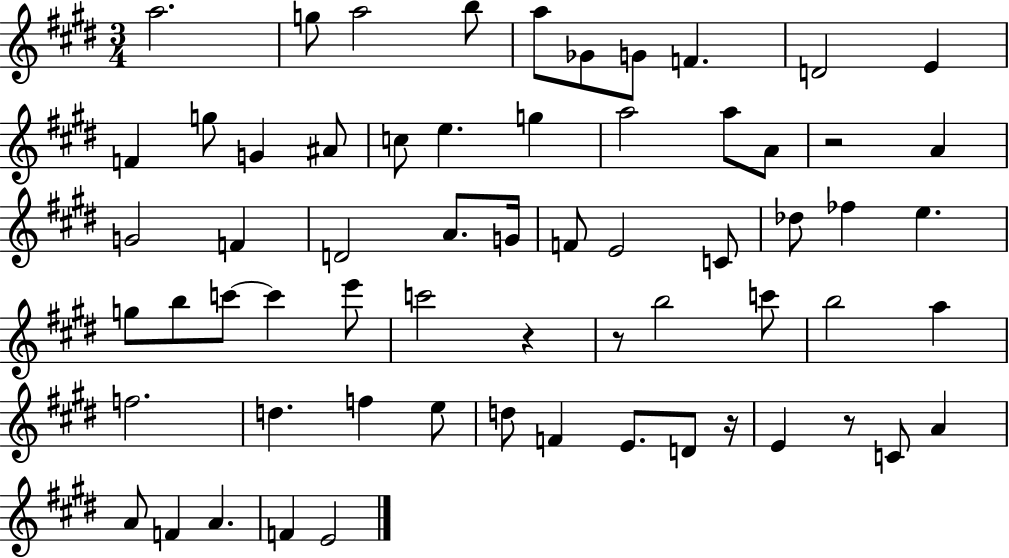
A5/h. G5/e A5/h B5/e A5/e Gb4/e G4/e F4/q. D4/h E4/q F4/q G5/e G4/q A#4/e C5/e E5/q. G5/q A5/h A5/e A4/e R/h A4/q G4/h F4/q D4/h A4/e. G4/s F4/e E4/h C4/e Db5/e Fb5/q E5/q. G5/e B5/e C6/e C6/q E6/e C6/h R/q R/e B5/h C6/e B5/h A5/q F5/h. D5/q. F5/q E5/e D5/e F4/q E4/e. D4/e R/s E4/q R/e C4/e A4/q A4/e F4/q A4/q. F4/q E4/h